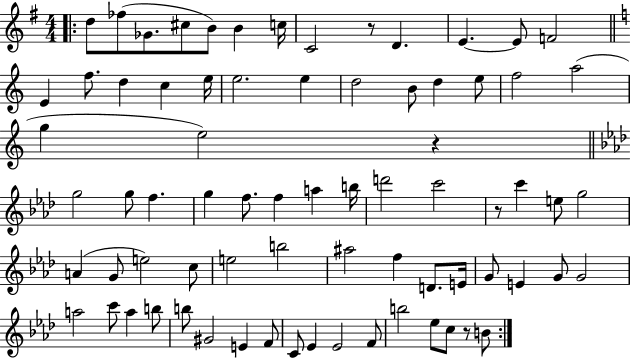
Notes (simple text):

D5/e Fb5/e Gb4/e. C#5/e B4/e B4/q C5/s C4/h R/e D4/q. E4/q. E4/e F4/h E4/q F5/e. D5/q C5/q E5/s E5/h. E5/q D5/h B4/e D5/q E5/e F5/h A5/h G5/q E5/h R/q G5/h G5/e F5/q. G5/q F5/e. F5/q A5/q B5/s D6/h C6/h R/e C6/q E5/e G5/h A4/q G4/e E5/h C5/e E5/h B5/h A#5/h F5/q D4/e. E4/s G4/e E4/q G4/e G4/h A5/h C6/e A5/q B5/e B5/e G#4/h E4/q F4/e C4/e Eb4/q Eb4/h F4/e B5/h Eb5/e C5/e R/e B4/e